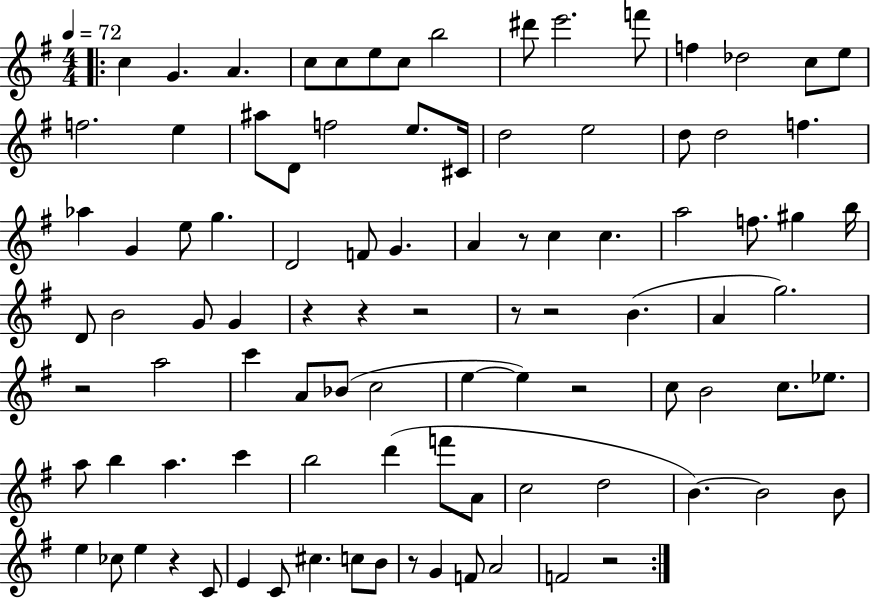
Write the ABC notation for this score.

X:1
T:
M:4/4
L:1/8
Q:1/4=72
K:G
|: c2 G3 A3 | c c e c b4 | ^d' e'6 =f' | =f2 _d4 c e |
=f6 e2 | ^a D =f4 e3/2 ^C/2 | d4 e4 | d d4 =f3 |
_a2 G2 e g3 | D4 =F G3 | A2 z c2 c3 | a4 =f3/2 ^g2 b/2 |
D B4 G G2 | z2 z2 z4 | z z4 (B3 | A2 g6) |
z4 a4 | c'2 A (_B c4 | e2- e2) z4 | c B4 c3/2 _e3/2 |
a b2 a3 c'2 | b4 (d'2 =f' A | c4 d4 | B3-) B4 B |
e2 _c e2 z2 =C | E2 C ^c3 =c B | z G2 =F A4 | =F4 z4 :|